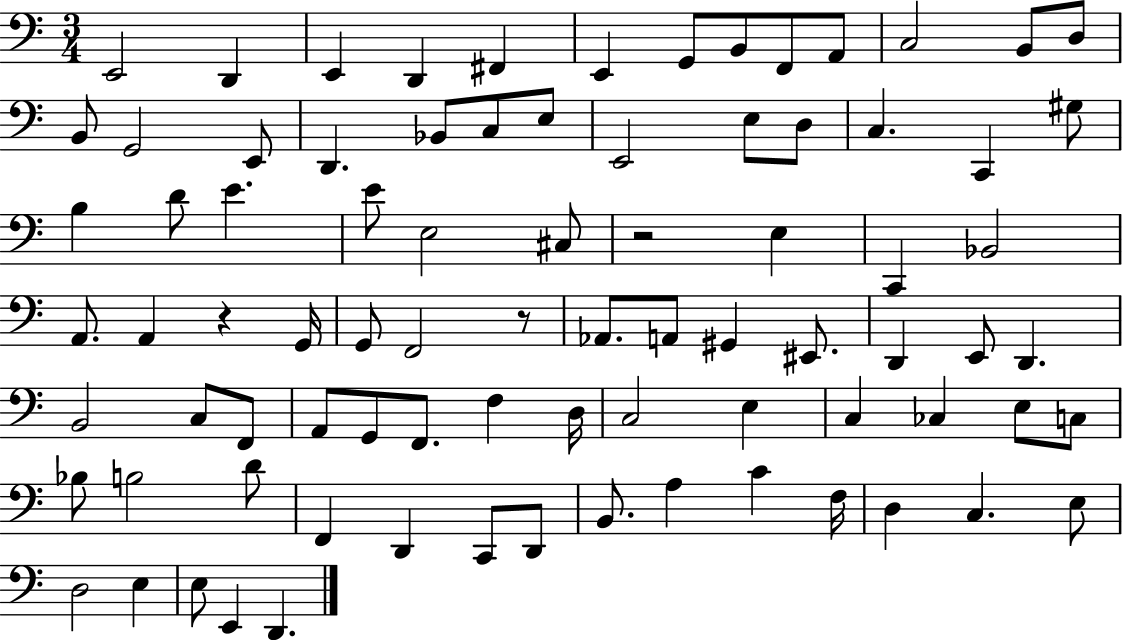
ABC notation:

X:1
T:
M:3/4
L:1/8
K:C clef=bass
E,,4 D,,2 | E,,2 D,,2 ^F,,2 | E,,2 G,, B,, F,, A,, | C,4 B,, D, |
B,, G,,4 E,, | D,,3 _B,, C, E, | E,,4 E, D, | C,3 C,,2 ^G, |
B,2 D E3 | E E,4 ^C, | z4 E,2 | C,,2 _B,,4 |
A,,3/2 A,,2 z2 G,,/2 | G,, F,,4 z | _A,,3/2 =A,, ^G,,2 ^E,,3/2 | D,,2 E,, D,,3 |
B,,4 C, F,, | A,, G,, F,,3/2 F,2 D,/2 | C,4 E,2 | C,2 _C,2 E, =C, |
_B, =B,4 D | F,,2 D,,2 C,, D,, | B,,3/2 A,2 C2 F,/2 | D,2 C,3 E, |
D,4 E,2 | E, E,,2 D,,3 |]